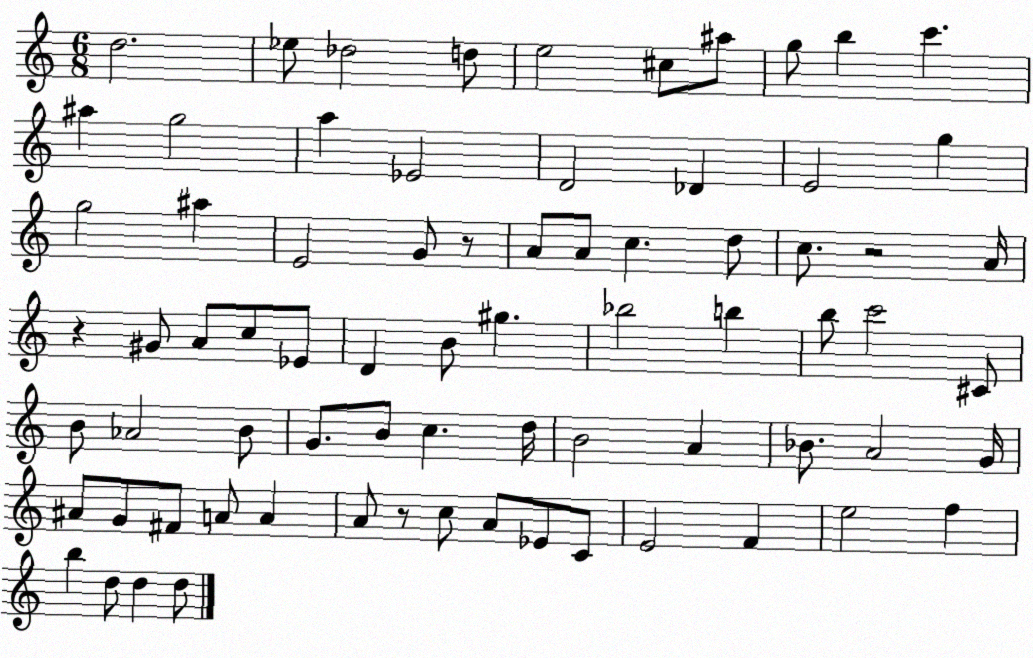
X:1
T:
M:6/8
L:1/8
K:C
d6 | _e _d4 =d | e4 ^c ^a | g b2 c'3 |
^a2 g4 | a2 _E4 | D4 _D2 | E4 g2 |
g4 ^a2 | E4 G z | A A c3 d | c3/2 z4 A/2 |
z2 ^G A c _E | D2 B ^g3 | _b4 =b2 | b c'4 ^C |
B _A4 B | G3/2 B c3 d/2 | B4 A2 | _B3/2 A4 G/2 |
^A G ^F =A =A2 | A z c A _E C | E4 F2 | e4 f2 |
b2 d d2 d |]